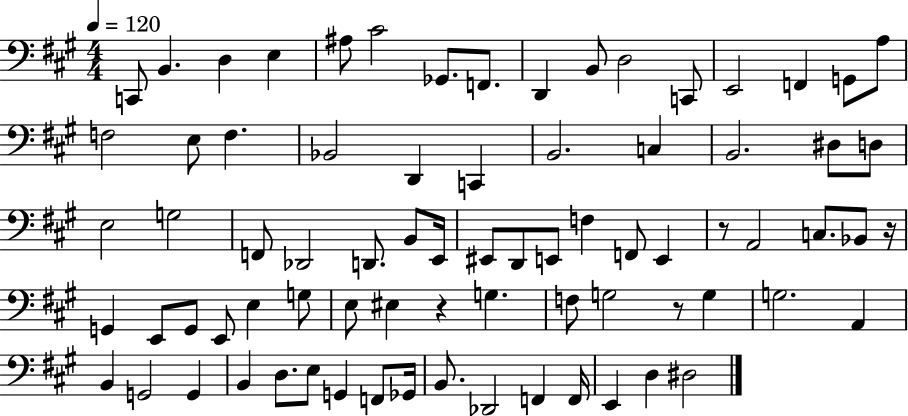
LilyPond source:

{
  \clef bass
  \numericTimeSignature
  \time 4/4
  \key a \major
  \tempo 4 = 120
  c,8 b,4. d4 e4 | ais8 cis'2 ges,8. f,8. | d,4 b,8 d2 c,8 | e,2 f,4 g,8 a8 | \break f2 e8 f4. | bes,2 d,4 c,4 | b,2. c4 | b,2. dis8 d8 | \break e2 g2 | f,8 des,2 d,8. b,8 e,16 | eis,8 d,8 e,8 f4 f,8 e,4 | r8 a,2 c8. bes,8 r16 | \break g,4 e,8 g,8 e,8 e4 g8 | e8 eis4 r4 g4. | f8 g2 r8 g4 | g2. a,4 | \break b,4 g,2 g,4 | b,4 d8. e8 g,4 f,8 ges,16 | b,8. des,2 f,4 f,16 | e,4 d4 dis2 | \break \bar "|."
}